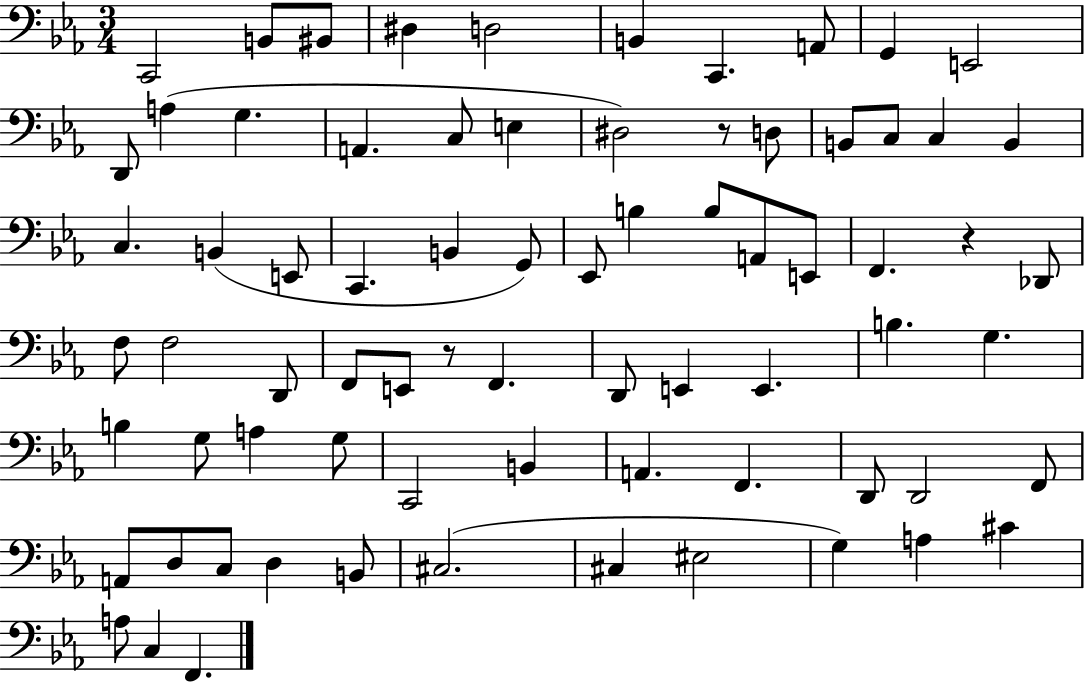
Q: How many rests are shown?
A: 3